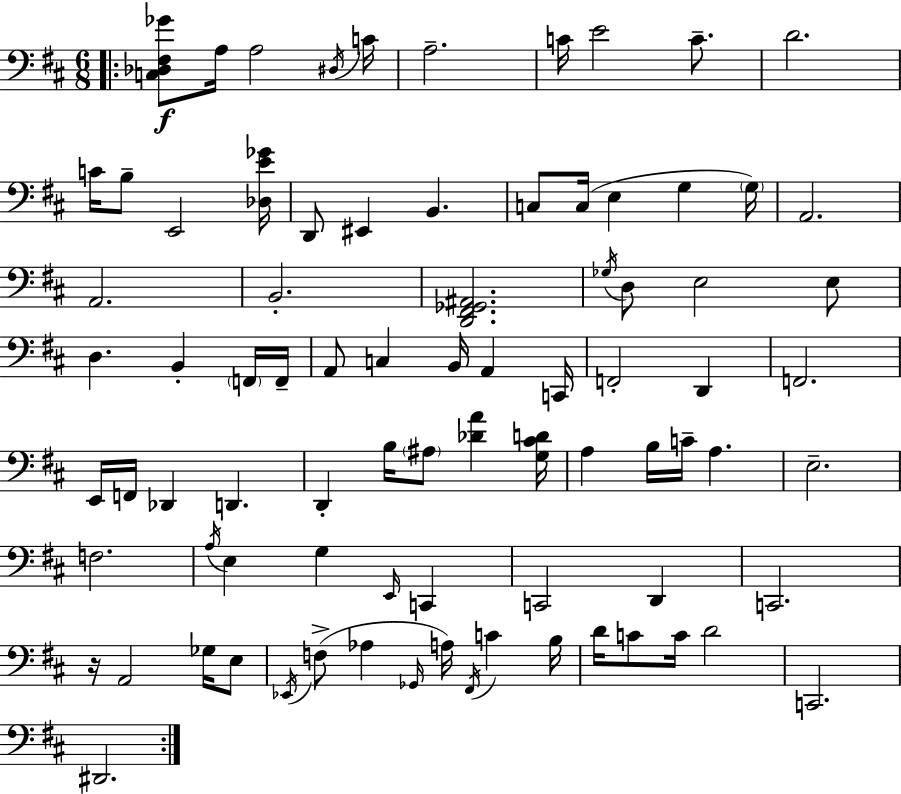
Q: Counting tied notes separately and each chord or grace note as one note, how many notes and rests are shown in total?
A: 83